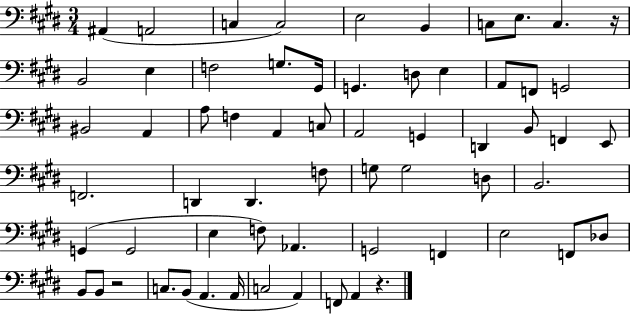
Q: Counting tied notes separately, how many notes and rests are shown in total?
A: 63